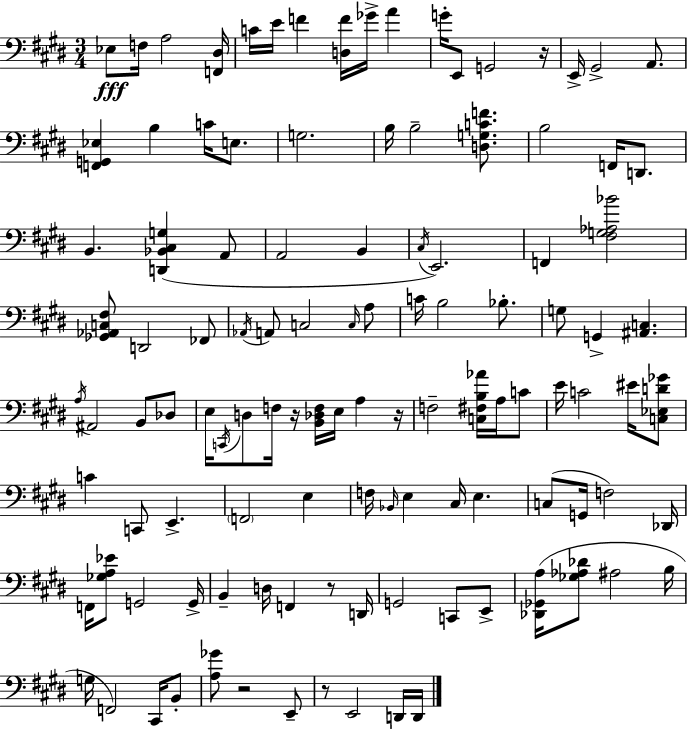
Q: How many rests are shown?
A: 6